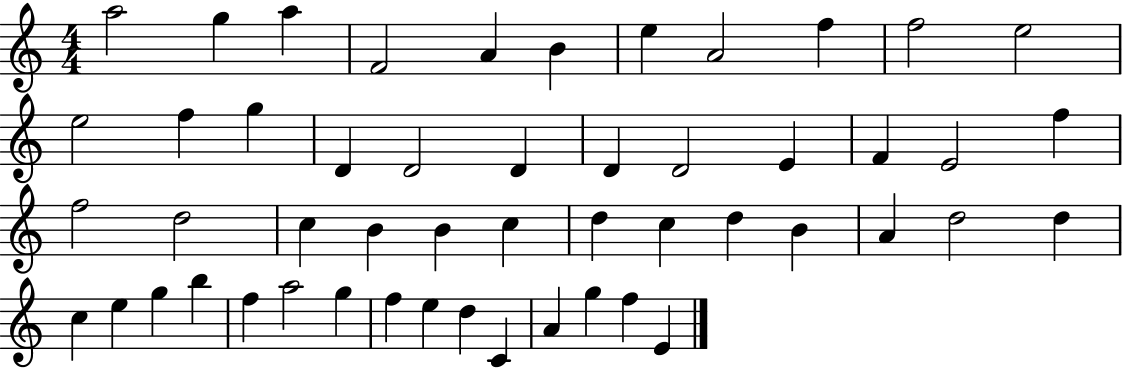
X:1
T:
M:4/4
L:1/8
K:C
a4 g2 a2 | F4 A2 B2 | e2 A4 f2 | f4 e4 |
e4 f2 g2 | D2 D4 D2 | D2 D4 E2 | F2 E4 f2 |
f4 d4 | c2 B2 B2 c2 | d2 c2 d2 B2 | A2 d4 d2 |
c2 e2 g2 b2 | f2 a4 g2 | f2 e2 d2 C2 | A2 g2 f2 E2 |]